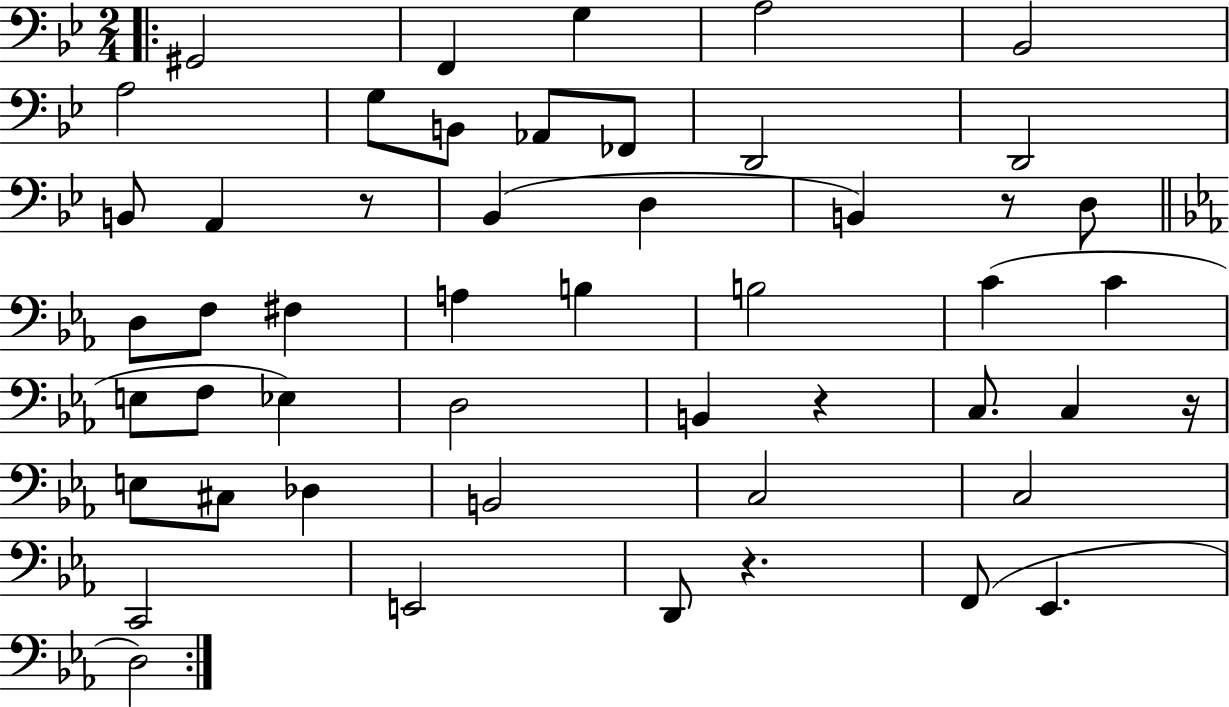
G#2/h F2/q G3/q A3/h Bb2/h A3/h G3/e B2/e Ab2/e Fb2/e D2/h D2/h B2/e A2/q R/e Bb2/q D3/q B2/q R/e D3/e D3/e F3/e F#3/q A3/q B3/q B3/h C4/q C4/q E3/e F3/e Eb3/q D3/h B2/q R/q C3/e. C3/q R/s E3/e C#3/e Db3/q B2/h C3/h C3/h C2/h E2/h D2/e R/q. F2/e Eb2/q. D3/h